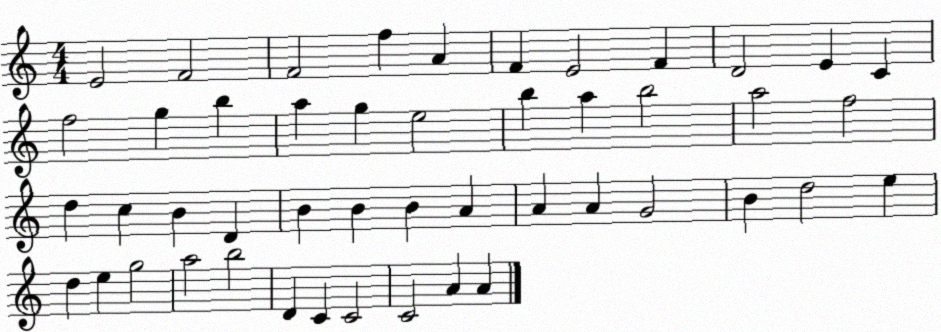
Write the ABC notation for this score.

X:1
T:
M:4/4
L:1/8
K:C
E4 F4 | F4 f2 A2 | F2 E4 F2 | D4 E2 C2 |
f4 g2 b2 | a2 g2 e4 | b2 a2 b4 | a4 f4 |
d2 c2 B2 D2 | B2 B2 B2 A2 | A2 A2 G4 | B2 d4 e2 |
d2 e2 g4 | a4 b4 | D2 C2 C4 | C4 A2 A2 |]